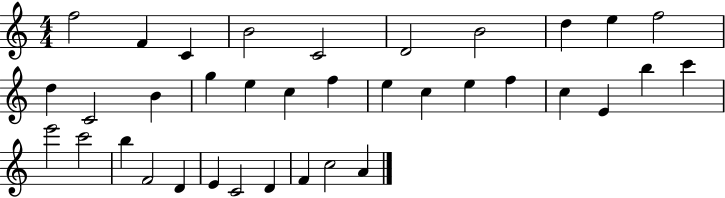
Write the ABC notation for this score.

X:1
T:
M:4/4
L:1/8
K:C
f4 F2 C2 | B4 C4 | D4 B4 | d2 e2 f4 |
d2 C4 B2 | g2 e2 c2 f2 | e2 c2 e2 f2 | c2 E2 b2 c'2 |
e'4 c'4 | b2 F4 D2 | E2 C4 D2 | F2 c4 A2 |]